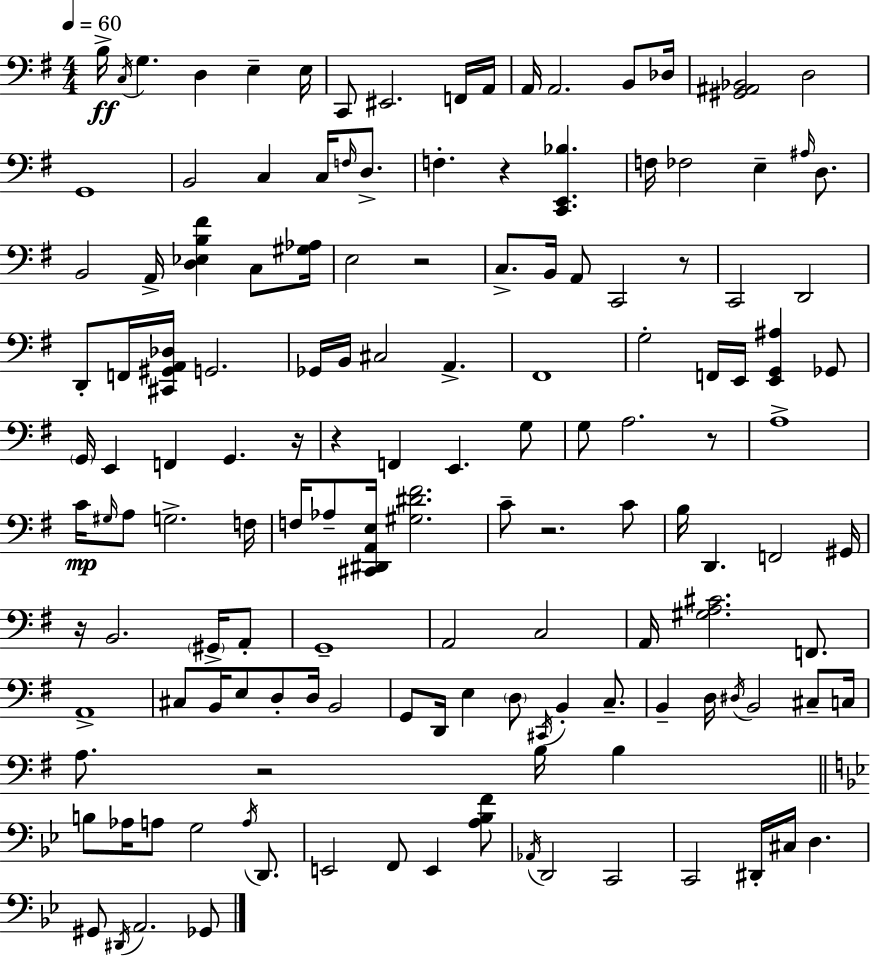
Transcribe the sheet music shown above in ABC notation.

X:1
T:
M:4/4
L:1/8
Q:1/4=60
K:Em clef=bass
!ff!!accent!B,/2 {/C,/2} G,3 D,2 !tenuto!E,2 E,/2 | C,, ^E,,6 =F,,/2 A,,/2 | A,,/2 A,,6 B,, _D,/2 | [^G,,^A,,_B,,]4 D,4 |
G,,8 | B,,4 C,2 C,/2 {=F,/2} !accent!D,3/2 | .=F,3 z2 [C,,E,,_B,]3 | =F,/2 _F,4 !tenuto!E,2 {^A,/2} D,3/2 |
B,,4 !accent!A,,/2 [D,_E,B,F]2 C, [^G,_A,]/2 | E,4 z4 | !accent!C,3/2 B,,/2 A,, C,,4 z | C,,4 D,,4 |
.D,, =F,,/2 [^C,,^G,,A,,_D,]/2 =G,,6 | _G,,/2 B,,/2 ^C,4 !accent!A,,3 | F,,8 | .G,4 =F,,/2 E,,/2 [E,,G,,^A,]2 _G,, |
G,,/2 E,,2 =F,,2 G,,3 z/2 | z2 =F,,2 E,,3 G, | G, A,6 z | !accent!A,8 |
!mp!C/2 {^G,/2} A, !accent!=G,6 =F,/2 | =F,/2 !tenuto!_A, [^C,,^D,,=A,,E,]/2 [^G,^D^F]6 | !tenuto!C z6 C | B,/2 D,,3 =F,,4 ^G,,/2 |
z/2 B,,6 !accent!^G,,/2 .A,, | !tenuto!G,,8 | A,,4 C,4 | A,,/2 [^G,A,^C]6 =F,,3/2 |
!accent!A,,8 | ^C, B,,/2 E, .D, D,/2 B,,4 | G,, D,,/2 E,2 D, {/^C,,/2} .B,,2 !tenuto!=C,3/2 | !tenuto!B,,2 D,/2 {/^D,/2} B,,4 !tenuto!^C, =C,/2 |
A,3/2 z4 B,/2 B,2 ||
K:Bb clef=bass
=B, _A,/2 =A, G,4 {/=A,/2} D,,3/2 | =E,,4 F,, =E,,2 [A,B,F] | {/_A,,/2} D,,4 C,,4 | C,,4 .^D,,/2 ^C,/2 =D,3 |
^G,, {/^D,,/2} A,,6 _G,, |]